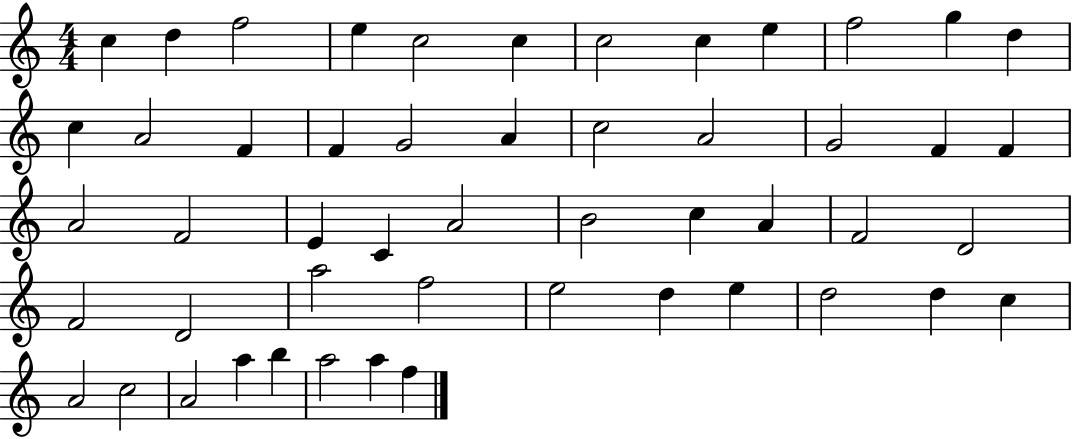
{
  \clef treble
  \numericTimeSignature
  \time 4/4
  \key c \major
  c''4 d''4 f''2 | e''4 c''2 c''4 | c''2 c''4 e''4 | f''2 g''4 d''4 | \break c''4 a'2 f'4 | f'4 g'2 a'4 | c''2 a'2 | g'2 f'4 f'4 | \break a'2 f'2 | e'4 c'4 a'2 | b'2 c''4 a'4 | f'2 d'2 | \break f'2 d'2 | a''2 f''2 | e''2 d''4 e''4 | d''2 d''4 c''4 | \break a'2 c''2 | a'2 a''4 b''4 | a''2 a''4 f''4 | \bar "|."
}